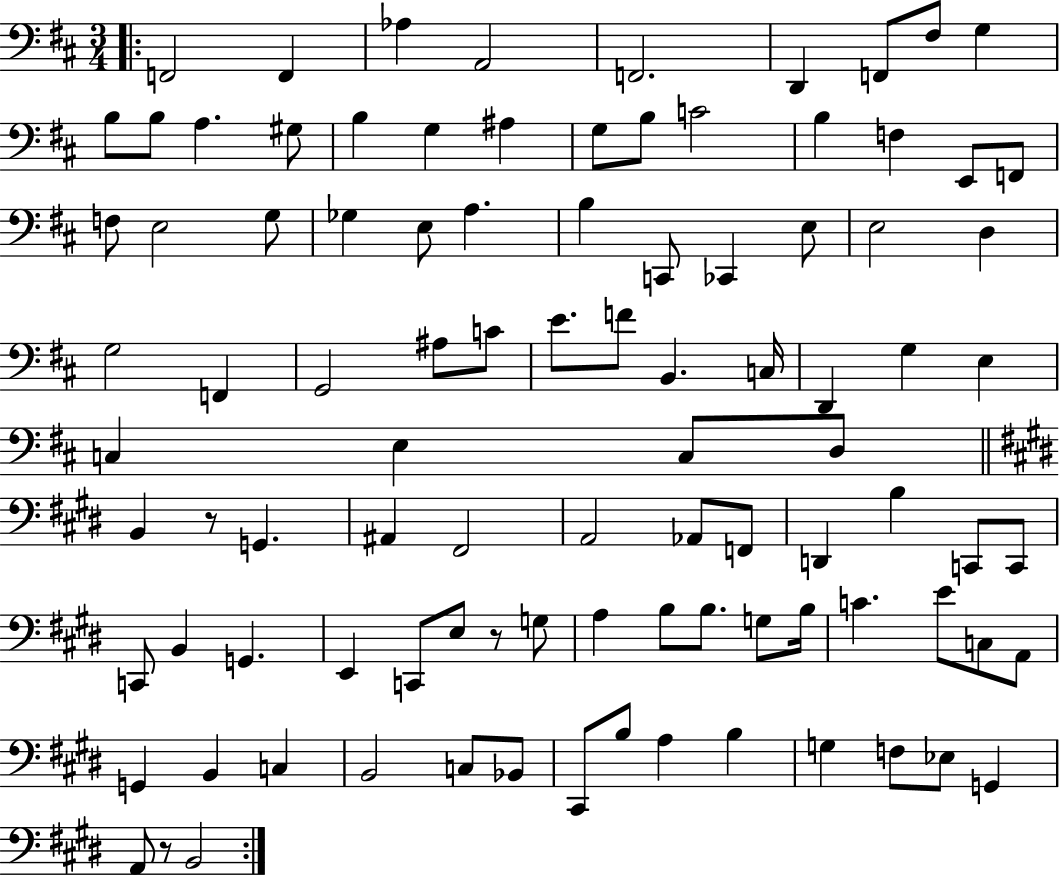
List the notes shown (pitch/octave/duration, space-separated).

F2/h F2/q Ab3/q A2/h F2/h. D2/q F2/e F#3/e G3/q B3/e B3/e A3/q. G#3/e B3/q G3/q A#3/q G3/e B3/e C4/h B3/q F3/q E2/e F2/e F3/e E3/h G3/e Gb3/q E3/e A3/q. B3/q C2/e Cb2/q E3/e E3/h D3/q G3/h F2/q G2/h A#3/e C4/e E4/e. F4/e B2/q. C3/s D2/q G3/q E3/q C3/q E3/q C3/e D3/e B2/q R/e G2/q. A#2/q F#2/h A2/h Ab2/e F2/e D2/q B3/q C2/e C2/e C2/e B2/q G2/q. E2/q C2/e E3/e R/e G3/e A3/q B3/e B3/e. G3/e B3/s C4/q. E4/e C3/e A2/e G2/q B2/q C3/q B2/h C3/e Bb2/e C#2/e B3/e A3/q B3/q G3/q F3/e Eb3/e G2/q A2/e R/e B2/h